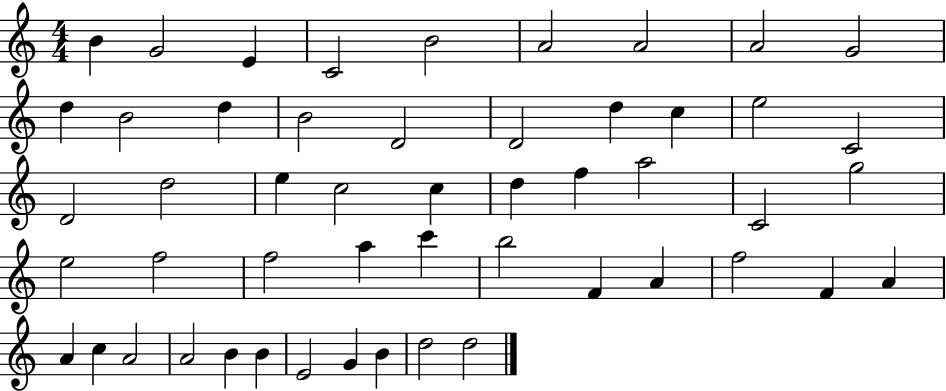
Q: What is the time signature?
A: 4/4